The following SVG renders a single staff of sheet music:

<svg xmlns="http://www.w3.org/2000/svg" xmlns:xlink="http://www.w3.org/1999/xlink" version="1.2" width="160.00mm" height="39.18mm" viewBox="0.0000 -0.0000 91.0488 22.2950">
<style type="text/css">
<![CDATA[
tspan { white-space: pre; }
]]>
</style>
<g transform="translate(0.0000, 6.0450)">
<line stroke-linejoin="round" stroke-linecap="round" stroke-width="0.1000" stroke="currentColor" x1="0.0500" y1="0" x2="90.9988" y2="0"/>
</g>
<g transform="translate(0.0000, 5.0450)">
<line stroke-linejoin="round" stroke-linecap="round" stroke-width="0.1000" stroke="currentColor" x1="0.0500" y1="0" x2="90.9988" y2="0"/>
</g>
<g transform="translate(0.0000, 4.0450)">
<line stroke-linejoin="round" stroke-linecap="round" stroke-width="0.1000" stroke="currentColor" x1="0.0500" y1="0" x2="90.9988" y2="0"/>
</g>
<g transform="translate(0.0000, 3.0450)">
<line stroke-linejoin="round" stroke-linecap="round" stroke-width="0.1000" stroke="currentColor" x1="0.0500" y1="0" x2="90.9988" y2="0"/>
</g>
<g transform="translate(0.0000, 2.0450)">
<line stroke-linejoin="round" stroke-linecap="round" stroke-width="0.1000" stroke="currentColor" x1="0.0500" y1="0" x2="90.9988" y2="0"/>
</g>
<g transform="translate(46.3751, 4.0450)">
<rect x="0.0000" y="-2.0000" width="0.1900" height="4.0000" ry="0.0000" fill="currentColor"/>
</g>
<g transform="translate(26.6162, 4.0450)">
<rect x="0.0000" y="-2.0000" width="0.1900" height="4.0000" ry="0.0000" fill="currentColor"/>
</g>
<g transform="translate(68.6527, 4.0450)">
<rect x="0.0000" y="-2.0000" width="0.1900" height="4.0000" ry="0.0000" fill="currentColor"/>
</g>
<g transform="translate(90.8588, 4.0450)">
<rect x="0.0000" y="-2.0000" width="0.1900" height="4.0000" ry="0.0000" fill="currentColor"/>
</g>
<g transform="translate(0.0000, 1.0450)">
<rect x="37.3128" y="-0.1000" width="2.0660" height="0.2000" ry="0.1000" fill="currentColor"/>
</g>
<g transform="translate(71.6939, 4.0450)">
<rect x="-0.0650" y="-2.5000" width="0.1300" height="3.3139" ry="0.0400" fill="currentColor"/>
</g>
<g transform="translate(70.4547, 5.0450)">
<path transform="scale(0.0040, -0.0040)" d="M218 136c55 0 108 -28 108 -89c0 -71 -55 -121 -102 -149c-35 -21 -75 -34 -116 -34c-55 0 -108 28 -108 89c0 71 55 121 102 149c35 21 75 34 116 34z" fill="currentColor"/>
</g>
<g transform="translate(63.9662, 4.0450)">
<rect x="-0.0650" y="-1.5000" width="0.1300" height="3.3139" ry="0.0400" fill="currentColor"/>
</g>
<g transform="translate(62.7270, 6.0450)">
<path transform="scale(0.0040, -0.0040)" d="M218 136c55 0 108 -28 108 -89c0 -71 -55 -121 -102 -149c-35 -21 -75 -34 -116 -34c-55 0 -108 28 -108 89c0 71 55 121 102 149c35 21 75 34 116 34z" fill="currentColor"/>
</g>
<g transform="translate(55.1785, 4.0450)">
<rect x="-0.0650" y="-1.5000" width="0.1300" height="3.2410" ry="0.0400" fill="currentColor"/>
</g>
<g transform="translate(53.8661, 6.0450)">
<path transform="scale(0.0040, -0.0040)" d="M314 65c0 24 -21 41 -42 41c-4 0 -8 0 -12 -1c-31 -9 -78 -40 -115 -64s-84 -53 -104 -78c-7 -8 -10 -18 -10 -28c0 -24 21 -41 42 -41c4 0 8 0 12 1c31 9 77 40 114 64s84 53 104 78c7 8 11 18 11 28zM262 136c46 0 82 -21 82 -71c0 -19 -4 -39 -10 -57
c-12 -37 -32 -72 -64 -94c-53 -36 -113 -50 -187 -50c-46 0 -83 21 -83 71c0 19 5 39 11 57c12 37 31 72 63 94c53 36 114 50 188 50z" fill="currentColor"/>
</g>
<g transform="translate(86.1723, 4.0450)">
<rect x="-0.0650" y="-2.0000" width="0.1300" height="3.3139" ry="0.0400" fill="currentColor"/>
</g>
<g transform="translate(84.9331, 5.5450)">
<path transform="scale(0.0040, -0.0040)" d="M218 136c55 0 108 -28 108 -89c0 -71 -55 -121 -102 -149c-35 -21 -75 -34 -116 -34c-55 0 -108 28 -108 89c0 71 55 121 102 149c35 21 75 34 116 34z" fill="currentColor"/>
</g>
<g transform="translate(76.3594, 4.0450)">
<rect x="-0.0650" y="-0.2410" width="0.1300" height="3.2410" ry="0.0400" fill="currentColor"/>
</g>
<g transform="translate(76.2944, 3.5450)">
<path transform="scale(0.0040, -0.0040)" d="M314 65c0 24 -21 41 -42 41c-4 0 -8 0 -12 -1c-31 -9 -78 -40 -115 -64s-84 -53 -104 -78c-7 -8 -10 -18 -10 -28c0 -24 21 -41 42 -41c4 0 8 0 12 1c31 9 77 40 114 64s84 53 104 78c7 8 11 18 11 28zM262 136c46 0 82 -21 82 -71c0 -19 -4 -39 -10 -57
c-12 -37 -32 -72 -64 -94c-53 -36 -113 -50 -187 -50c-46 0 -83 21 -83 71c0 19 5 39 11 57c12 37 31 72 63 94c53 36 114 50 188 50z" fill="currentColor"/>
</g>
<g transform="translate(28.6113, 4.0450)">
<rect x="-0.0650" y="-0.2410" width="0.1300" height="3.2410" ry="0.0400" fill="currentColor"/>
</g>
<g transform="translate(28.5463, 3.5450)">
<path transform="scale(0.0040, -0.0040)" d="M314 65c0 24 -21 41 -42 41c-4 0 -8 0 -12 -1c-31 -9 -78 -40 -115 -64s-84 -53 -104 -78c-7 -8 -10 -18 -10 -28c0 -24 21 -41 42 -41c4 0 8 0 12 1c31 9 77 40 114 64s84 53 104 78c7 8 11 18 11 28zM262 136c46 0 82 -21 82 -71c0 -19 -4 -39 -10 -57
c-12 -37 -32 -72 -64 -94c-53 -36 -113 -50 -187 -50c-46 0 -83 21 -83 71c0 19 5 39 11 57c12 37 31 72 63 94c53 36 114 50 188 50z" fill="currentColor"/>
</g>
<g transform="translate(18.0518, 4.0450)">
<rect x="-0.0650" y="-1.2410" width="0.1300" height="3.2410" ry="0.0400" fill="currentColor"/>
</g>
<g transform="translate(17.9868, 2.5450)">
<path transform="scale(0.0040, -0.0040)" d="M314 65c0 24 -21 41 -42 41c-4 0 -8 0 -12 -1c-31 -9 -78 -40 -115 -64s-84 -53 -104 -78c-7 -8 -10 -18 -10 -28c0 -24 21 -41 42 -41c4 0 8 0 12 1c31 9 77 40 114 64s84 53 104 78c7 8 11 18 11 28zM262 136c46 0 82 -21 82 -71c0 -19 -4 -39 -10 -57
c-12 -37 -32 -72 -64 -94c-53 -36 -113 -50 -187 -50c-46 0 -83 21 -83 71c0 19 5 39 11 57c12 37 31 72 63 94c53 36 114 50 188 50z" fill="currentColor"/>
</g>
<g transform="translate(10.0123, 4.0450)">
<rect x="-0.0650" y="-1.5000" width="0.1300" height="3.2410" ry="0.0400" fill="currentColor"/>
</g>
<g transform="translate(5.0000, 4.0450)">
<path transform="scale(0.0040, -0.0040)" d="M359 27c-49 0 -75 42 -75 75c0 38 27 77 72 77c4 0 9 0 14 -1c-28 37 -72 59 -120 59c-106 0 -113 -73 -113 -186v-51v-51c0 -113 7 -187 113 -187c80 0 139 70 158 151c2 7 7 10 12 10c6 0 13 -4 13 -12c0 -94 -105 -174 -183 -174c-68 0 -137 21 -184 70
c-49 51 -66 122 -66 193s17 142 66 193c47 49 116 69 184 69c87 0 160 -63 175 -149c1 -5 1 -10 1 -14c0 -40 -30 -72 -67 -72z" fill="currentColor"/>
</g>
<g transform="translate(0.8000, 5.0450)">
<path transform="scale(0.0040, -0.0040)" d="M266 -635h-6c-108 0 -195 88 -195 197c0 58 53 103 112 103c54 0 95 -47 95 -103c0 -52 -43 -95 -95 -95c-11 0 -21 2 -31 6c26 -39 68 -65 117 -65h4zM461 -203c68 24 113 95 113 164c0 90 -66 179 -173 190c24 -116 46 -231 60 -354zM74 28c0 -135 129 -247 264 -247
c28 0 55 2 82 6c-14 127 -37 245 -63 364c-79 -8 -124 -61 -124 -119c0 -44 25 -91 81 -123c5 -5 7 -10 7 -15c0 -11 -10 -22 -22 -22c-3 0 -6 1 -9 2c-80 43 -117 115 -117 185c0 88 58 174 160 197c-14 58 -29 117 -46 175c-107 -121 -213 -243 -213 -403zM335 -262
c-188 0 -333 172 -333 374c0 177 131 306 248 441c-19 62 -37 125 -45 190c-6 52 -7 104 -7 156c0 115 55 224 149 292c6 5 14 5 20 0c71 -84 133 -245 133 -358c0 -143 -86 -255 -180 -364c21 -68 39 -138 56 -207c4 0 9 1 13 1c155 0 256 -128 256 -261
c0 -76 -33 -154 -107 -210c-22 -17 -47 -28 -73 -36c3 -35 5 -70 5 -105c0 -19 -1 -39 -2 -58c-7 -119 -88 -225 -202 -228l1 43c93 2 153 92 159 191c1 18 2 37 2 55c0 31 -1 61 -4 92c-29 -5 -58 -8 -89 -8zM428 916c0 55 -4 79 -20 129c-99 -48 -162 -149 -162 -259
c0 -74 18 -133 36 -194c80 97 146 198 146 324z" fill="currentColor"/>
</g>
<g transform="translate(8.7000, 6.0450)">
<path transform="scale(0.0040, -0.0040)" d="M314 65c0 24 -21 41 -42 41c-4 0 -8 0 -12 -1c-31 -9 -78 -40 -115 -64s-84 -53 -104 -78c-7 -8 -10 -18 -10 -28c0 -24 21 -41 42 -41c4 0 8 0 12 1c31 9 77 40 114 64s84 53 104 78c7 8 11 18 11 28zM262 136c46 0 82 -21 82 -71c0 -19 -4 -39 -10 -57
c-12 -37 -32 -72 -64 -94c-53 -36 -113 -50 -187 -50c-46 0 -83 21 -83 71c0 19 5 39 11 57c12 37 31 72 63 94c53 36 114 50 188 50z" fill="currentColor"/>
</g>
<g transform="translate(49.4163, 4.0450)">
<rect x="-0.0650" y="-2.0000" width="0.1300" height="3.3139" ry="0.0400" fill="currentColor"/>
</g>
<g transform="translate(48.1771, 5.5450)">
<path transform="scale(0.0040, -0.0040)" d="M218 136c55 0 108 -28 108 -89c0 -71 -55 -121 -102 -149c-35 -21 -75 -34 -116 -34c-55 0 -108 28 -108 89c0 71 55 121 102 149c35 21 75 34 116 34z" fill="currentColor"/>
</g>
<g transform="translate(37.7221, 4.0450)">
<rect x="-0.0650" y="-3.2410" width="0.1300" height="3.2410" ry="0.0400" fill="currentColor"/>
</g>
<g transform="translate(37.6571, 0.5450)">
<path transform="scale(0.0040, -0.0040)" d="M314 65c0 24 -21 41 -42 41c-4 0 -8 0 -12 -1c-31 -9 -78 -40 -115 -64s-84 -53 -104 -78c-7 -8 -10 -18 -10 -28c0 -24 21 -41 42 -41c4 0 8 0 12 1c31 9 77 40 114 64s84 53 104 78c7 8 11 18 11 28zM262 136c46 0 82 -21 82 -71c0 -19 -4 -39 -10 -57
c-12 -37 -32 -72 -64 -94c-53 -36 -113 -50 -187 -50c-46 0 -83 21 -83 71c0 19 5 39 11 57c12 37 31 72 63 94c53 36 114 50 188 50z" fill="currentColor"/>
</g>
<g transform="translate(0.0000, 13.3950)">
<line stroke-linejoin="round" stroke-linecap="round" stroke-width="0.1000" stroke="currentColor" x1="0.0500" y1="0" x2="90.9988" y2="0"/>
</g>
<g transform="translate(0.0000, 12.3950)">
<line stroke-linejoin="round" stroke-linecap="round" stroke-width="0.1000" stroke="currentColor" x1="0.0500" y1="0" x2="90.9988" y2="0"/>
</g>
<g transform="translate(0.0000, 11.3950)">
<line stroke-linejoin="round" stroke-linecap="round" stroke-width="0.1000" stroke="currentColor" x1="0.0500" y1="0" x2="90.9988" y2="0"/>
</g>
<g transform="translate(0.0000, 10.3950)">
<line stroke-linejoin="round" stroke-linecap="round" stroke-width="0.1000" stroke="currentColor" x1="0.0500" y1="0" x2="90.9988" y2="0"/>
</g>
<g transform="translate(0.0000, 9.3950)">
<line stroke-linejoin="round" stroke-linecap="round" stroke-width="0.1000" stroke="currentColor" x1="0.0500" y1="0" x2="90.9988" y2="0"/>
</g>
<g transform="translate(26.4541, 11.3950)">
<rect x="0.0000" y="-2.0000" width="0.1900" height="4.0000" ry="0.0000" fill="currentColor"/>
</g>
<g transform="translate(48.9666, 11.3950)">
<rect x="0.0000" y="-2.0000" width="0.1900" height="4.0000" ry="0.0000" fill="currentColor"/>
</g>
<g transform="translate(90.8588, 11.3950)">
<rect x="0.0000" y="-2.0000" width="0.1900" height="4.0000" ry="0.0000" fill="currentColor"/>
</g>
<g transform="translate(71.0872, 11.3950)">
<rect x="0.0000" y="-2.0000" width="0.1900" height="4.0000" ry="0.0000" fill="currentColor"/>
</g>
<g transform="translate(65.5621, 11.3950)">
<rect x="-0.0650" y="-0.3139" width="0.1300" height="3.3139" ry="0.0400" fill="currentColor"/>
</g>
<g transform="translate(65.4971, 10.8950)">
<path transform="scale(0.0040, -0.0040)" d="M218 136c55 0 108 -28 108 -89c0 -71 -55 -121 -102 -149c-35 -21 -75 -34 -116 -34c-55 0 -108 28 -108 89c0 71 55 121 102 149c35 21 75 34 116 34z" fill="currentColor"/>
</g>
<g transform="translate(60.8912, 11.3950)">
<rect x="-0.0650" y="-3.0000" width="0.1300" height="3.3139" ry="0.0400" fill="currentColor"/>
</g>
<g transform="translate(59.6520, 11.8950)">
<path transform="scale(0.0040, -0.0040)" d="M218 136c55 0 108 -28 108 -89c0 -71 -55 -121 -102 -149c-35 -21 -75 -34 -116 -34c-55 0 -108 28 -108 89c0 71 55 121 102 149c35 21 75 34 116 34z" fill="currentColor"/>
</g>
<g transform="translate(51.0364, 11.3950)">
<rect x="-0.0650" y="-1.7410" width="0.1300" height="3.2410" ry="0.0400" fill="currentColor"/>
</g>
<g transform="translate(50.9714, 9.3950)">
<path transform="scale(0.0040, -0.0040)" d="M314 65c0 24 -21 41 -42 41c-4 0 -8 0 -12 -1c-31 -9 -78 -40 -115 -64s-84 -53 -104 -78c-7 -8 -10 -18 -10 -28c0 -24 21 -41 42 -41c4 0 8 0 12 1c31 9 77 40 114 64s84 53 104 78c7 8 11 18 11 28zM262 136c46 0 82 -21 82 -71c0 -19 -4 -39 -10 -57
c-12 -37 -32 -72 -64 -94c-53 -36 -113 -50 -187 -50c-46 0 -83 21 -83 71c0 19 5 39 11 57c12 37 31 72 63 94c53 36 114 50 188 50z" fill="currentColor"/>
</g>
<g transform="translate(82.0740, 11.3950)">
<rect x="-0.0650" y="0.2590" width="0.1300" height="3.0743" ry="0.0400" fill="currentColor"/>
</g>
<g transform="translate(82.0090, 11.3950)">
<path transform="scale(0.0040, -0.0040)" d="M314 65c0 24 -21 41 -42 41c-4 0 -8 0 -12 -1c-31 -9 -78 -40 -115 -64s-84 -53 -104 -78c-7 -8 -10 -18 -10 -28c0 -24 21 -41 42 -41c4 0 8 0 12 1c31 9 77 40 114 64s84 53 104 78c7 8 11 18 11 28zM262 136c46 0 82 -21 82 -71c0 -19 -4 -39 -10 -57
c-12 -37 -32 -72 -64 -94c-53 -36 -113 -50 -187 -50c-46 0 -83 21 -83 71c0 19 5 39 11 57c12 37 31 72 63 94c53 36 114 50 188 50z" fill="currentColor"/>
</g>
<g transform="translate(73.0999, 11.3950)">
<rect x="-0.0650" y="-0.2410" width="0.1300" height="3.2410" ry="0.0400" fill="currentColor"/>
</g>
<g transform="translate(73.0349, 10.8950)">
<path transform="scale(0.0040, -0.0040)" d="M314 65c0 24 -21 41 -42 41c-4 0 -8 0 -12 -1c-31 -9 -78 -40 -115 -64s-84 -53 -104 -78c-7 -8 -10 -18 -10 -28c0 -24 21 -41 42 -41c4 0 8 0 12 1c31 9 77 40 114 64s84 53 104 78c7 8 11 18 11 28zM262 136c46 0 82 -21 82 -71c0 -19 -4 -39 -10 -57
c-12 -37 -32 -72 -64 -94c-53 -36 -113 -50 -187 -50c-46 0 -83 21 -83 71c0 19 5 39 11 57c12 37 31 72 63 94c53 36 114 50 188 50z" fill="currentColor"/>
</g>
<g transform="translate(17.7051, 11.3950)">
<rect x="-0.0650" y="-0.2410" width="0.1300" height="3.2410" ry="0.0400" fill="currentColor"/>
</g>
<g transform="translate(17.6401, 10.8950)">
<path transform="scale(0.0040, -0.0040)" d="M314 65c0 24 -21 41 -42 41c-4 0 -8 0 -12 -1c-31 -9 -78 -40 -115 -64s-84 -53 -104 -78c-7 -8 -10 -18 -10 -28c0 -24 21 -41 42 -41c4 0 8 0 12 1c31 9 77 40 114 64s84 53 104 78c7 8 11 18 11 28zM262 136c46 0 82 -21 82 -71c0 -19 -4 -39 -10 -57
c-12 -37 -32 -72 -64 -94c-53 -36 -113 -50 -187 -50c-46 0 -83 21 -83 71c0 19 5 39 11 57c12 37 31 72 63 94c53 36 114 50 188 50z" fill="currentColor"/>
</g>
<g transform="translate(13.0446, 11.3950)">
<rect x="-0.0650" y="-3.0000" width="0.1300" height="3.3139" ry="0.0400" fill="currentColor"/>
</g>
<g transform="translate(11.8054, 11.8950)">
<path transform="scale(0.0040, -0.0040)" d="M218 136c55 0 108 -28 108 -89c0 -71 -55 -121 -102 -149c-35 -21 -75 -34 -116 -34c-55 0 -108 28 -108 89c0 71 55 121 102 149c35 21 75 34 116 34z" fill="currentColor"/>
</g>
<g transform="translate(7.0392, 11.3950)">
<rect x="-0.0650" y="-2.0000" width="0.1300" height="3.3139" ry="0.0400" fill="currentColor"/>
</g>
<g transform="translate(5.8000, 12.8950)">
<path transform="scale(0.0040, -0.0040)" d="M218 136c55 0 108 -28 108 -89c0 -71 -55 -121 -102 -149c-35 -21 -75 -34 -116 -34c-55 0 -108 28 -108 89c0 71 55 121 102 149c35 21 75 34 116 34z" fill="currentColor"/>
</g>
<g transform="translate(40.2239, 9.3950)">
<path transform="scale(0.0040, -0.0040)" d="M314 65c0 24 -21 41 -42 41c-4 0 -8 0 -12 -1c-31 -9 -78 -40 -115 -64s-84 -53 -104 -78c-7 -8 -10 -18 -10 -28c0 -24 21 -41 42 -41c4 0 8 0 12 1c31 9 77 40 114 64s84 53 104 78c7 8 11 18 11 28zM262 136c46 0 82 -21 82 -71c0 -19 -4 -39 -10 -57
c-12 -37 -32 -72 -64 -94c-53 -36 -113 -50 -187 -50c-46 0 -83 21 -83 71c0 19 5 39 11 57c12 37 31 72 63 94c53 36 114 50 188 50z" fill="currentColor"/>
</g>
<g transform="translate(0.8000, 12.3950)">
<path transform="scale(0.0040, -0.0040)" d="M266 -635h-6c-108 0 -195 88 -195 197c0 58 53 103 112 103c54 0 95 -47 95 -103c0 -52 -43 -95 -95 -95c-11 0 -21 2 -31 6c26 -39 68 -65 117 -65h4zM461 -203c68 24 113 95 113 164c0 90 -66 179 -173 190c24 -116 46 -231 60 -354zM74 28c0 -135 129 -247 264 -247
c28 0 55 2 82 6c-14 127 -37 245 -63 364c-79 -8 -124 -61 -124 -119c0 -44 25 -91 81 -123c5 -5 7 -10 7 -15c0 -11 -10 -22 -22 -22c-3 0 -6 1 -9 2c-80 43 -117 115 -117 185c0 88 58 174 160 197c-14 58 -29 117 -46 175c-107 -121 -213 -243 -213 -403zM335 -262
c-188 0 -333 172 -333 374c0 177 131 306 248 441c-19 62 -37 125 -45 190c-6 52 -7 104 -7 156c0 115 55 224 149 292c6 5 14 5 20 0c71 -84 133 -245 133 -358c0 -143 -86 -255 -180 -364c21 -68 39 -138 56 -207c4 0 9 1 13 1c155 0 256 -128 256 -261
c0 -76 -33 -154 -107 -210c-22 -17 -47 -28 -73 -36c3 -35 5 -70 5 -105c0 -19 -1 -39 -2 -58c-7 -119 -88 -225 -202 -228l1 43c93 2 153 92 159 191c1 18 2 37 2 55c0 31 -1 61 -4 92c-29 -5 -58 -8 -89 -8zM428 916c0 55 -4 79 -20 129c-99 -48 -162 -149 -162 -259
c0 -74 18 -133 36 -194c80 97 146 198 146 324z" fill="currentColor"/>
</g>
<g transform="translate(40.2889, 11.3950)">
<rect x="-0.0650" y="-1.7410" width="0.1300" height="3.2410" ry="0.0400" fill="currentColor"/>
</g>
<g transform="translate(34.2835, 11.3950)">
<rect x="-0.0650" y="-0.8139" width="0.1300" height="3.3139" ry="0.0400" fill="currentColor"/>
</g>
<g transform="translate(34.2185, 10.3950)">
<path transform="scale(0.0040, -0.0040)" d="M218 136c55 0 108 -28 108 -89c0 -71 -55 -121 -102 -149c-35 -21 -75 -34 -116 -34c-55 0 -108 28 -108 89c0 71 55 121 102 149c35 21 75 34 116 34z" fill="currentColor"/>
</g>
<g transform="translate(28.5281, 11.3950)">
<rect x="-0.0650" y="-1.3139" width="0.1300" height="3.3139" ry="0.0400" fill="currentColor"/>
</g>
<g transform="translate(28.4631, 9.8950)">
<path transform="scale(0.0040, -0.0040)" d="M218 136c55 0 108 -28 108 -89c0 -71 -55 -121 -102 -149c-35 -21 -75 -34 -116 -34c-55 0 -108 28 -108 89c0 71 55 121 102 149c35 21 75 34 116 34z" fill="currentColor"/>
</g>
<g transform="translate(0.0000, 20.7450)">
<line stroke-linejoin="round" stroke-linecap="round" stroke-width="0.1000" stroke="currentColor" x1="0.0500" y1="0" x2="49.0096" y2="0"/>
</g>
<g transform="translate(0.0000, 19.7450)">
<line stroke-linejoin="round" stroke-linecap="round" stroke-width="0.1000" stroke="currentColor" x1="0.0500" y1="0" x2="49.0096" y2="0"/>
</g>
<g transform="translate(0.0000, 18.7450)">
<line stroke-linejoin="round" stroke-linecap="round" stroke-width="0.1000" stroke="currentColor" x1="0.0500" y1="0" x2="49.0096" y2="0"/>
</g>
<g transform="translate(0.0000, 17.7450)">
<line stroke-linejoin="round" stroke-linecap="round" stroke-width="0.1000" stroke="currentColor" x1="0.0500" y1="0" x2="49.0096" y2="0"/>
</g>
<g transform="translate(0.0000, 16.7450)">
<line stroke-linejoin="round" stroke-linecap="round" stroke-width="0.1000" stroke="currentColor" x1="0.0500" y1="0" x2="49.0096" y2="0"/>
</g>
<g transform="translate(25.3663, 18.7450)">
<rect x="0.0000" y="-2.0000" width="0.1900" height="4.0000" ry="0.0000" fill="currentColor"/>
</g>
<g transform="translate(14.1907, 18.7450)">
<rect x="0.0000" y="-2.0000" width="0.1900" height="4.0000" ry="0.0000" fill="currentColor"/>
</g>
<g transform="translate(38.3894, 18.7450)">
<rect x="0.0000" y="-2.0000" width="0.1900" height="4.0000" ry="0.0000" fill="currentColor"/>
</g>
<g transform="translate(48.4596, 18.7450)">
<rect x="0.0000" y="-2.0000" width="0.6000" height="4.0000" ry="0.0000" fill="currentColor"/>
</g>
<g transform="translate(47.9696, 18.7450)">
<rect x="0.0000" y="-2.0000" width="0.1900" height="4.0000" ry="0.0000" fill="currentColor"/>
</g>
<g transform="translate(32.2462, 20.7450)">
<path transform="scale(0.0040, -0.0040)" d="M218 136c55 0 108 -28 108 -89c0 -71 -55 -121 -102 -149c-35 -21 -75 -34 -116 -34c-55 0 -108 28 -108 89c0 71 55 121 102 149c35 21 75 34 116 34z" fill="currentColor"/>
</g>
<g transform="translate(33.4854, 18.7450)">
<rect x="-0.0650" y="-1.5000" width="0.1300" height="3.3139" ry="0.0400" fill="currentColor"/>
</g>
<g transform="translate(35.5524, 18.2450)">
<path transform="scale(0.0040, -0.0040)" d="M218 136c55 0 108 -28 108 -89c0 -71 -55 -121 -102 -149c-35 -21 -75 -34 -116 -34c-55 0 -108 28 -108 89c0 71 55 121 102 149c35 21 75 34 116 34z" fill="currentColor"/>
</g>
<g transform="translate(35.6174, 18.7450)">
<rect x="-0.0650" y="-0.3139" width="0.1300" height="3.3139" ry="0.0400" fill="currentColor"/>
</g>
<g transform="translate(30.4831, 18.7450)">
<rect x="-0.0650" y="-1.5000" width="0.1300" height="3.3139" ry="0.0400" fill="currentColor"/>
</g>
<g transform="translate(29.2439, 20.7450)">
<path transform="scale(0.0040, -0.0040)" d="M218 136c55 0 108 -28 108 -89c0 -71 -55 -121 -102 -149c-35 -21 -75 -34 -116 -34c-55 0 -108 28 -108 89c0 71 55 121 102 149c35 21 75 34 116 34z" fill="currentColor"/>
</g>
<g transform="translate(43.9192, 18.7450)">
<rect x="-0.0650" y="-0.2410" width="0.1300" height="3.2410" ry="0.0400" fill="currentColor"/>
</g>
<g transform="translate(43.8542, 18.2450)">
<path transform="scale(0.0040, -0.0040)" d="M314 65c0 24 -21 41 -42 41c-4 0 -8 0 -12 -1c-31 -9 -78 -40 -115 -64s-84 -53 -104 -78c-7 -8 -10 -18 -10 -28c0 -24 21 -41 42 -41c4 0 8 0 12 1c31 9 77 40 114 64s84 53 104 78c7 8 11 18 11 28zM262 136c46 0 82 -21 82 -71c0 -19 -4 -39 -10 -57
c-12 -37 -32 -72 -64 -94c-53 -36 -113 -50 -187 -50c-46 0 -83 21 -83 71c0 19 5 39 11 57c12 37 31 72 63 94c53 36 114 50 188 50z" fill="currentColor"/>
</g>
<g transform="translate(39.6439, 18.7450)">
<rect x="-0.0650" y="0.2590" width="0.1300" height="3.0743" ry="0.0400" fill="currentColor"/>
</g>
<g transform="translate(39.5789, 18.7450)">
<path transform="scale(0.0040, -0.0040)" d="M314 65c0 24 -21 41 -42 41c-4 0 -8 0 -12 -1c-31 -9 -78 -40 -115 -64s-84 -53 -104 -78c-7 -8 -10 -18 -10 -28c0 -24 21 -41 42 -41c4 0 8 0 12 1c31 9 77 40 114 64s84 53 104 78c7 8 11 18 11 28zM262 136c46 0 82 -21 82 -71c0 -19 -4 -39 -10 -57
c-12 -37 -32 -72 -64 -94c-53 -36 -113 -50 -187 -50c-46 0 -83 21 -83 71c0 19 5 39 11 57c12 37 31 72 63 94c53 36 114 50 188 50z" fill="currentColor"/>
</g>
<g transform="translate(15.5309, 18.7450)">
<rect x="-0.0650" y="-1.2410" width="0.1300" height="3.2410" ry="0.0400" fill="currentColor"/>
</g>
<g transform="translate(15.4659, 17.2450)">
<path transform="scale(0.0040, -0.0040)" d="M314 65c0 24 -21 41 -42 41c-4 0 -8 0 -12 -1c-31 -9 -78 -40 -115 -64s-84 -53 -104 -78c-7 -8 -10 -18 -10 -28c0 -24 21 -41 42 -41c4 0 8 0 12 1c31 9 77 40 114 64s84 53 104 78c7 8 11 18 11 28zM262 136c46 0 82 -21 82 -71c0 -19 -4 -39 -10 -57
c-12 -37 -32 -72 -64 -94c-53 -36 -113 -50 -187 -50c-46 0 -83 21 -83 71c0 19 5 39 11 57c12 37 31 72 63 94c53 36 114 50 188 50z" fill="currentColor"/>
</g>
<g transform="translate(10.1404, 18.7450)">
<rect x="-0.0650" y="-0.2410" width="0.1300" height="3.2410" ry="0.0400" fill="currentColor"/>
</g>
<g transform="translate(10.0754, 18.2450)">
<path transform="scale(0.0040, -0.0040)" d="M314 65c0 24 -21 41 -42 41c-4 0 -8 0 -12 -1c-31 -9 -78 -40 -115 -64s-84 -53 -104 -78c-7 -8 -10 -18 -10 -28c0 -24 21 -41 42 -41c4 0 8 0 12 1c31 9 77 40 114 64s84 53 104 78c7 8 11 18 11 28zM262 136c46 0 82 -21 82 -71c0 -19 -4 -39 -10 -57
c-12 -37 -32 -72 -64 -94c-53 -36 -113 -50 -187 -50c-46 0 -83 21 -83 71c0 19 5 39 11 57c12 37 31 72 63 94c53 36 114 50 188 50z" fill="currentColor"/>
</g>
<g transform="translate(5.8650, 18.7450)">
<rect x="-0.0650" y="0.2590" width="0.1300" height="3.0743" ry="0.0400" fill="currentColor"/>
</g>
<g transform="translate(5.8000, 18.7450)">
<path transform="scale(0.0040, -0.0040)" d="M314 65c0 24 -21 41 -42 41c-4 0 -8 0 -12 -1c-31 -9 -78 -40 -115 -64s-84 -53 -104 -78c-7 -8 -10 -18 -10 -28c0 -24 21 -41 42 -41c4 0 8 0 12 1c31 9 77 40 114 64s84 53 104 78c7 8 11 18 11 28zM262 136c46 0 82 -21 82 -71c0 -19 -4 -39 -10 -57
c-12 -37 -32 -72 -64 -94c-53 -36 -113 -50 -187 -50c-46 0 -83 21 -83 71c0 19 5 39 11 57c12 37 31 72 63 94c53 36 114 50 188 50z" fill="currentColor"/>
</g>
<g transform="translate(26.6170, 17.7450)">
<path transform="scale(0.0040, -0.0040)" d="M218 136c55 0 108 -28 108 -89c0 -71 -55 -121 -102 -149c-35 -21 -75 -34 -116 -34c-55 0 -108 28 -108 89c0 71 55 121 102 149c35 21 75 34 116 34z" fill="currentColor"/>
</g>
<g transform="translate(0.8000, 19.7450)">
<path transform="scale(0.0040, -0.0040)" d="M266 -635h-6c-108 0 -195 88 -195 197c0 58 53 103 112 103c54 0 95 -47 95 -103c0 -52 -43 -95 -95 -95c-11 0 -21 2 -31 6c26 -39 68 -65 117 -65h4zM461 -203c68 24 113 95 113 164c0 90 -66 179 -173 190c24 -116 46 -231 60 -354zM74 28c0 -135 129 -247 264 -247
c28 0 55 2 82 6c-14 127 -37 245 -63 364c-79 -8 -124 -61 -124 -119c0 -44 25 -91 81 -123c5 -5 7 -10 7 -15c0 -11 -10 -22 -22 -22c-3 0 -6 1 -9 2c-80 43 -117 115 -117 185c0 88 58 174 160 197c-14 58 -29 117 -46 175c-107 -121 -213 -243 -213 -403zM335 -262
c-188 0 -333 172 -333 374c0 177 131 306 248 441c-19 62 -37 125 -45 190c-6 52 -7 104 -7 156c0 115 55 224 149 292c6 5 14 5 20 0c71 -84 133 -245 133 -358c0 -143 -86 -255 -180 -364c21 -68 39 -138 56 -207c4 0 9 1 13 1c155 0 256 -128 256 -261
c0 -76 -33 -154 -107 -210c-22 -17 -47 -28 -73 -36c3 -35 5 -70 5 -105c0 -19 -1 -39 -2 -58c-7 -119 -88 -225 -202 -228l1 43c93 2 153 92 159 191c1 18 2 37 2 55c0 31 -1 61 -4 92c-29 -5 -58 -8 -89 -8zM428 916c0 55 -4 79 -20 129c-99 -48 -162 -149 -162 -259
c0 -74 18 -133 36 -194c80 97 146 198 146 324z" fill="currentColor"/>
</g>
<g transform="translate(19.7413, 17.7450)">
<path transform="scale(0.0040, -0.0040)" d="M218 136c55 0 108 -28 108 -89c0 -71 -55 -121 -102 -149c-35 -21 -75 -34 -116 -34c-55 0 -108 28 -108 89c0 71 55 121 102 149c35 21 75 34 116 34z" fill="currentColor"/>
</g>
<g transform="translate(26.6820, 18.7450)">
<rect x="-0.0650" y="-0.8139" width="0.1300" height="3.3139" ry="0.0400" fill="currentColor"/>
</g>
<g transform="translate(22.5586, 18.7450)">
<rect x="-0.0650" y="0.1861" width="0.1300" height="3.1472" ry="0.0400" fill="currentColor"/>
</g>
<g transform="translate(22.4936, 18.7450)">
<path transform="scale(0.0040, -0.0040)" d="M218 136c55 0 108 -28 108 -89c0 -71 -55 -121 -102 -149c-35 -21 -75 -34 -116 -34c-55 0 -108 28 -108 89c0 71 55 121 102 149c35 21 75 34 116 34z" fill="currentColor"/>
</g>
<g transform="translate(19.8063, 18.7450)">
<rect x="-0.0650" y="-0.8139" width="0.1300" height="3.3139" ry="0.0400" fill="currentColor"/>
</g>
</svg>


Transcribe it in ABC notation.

X:1
T:
M:C
L:1/8
K:C
E4 e4 | c4 b4 | F2 E4 E2 | G2 c4 F2 |
F2 A2 c4 | e2 d2 f4 | f4 A2 c2 | c4 B4 |
B4 c4 | e4 d2 B2 | d2 E2 E2 c2 | B4 c4 |]